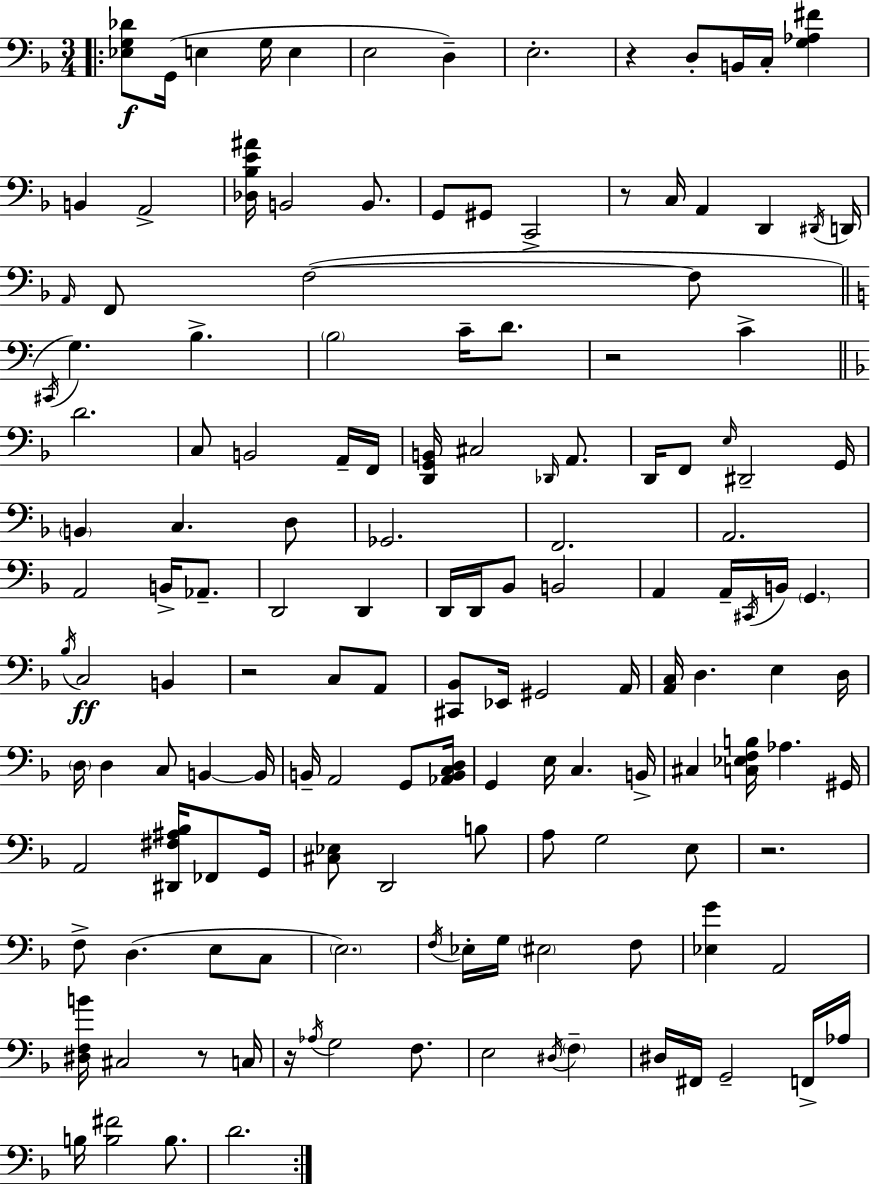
X:1
T:
M:3/4
L:1/8
K:F clef=bass
|: !f![_E,G,_D] (G,,/2 =E,2 G,/2 =E,2 | E,4 !tenuto!D,2) | .E,6 | z2 .D, =B,,/2 .C,/2 [G,_A,^F]2 |
=B,,2 !accent!A,,4 | [_D,B,E^A]/2 =B,,4 =B,,3/2 | G,, ^G,, !accent!C,,4 | z C,/2 A,,2 D,,2 {/^D,,/2} =D,,/2 |
{A,,/2} F,, (F,4- F, ||
K:Am clef=bass
{/^C,,/2} G,3) !accent!B,3 | B,4 !tenuto!C/2 D3/2 | z4 !accent!C2 ||
K:Dm clef=bass
D6 | C, =B,,4 !tenuto!A,,/2 F,,/2 | [D,,G,,=B,,]/2 ^C,4 {_D,,/2} A,,3/2 | D,,/2 F,, {E,/2} !tenuto!^D,,4 G,,/2 |
=B,,2 C,3 D, | _G,,6 | F,,6 | A,,6 |
A,,4 !accent!=B,,/2 !tenuto!_A,,3/2 | D,,4 D,,2 | D,,/2 D,,/2 B,, =B,,4 | A,,2 !tenuto!A,,/2 {/^C,,/2} =B,,/2 G,,3 |
{/B,/2} !ff!C,4 =B,,2 | z4 C, A,, | [^C,,B,,] _E,,/2 ^G,,4 A,,/2 | [A,,C,]/2 D,3 E,2 D,/2 |
D,/2 D,2 C, =B,,2- =B,,/2 | !tenuto!=B,,/2 A,,4 G,, [_A,,=B,,C,D,]/2 | G,,2 E,/2 C,3 !accent!=B,,/2 | ^C,2 [=C,_E,F,=B,]/2 _A,3 ^G,,/2 |
A,,4 [^D,,^F,^A,B,]/2 _F,, G,,/2 | [^C,_E,] D,,4 =B, | A, G,4 E, | z6 |
!accent!F, (D,3 E, C, | E,6) | {/F,/2} ._E,/2 G,/2 ^E,4 F, | [_E,G]2 A,,4 |
[^D,F,=B]/2 ^C,4 z =C,/2 | z/2 {/_A,/2} G,4 F,3/2 | E,4 {/^D,/2} !tenuto!F,2 | ^D,/2 ^F,,/2 !tenuto!G,,4 !accent!=F,,/2 _A,/2 |
=B,/2 [=B,^F]4 =B,3/2 | D6 :|